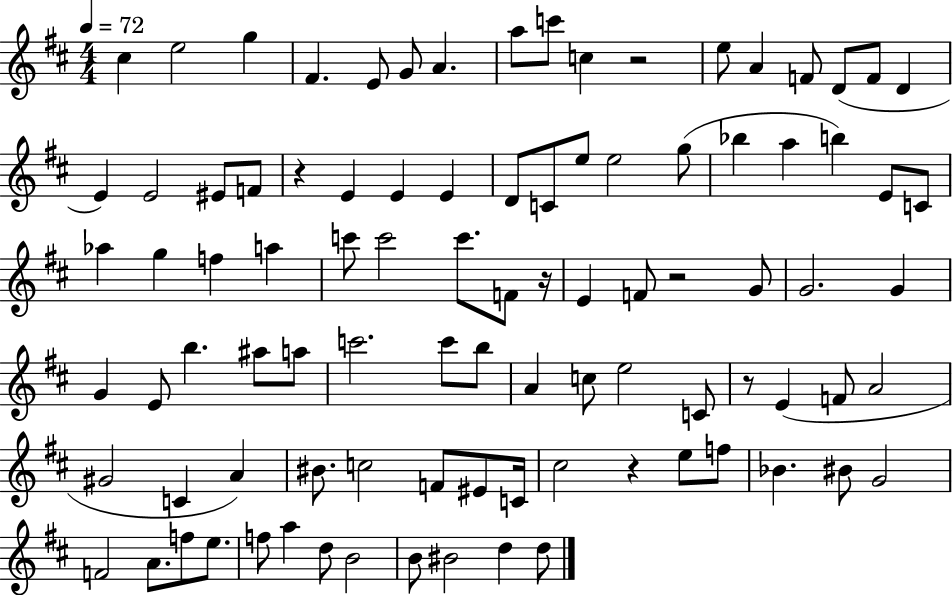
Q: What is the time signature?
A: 4/4